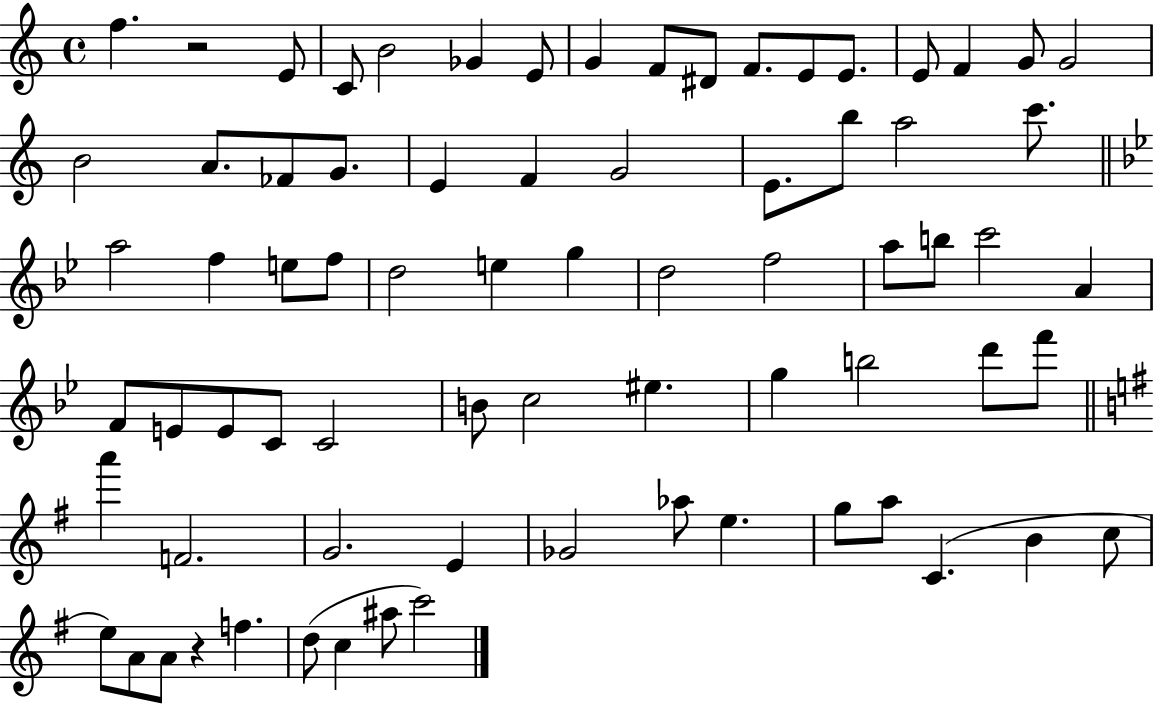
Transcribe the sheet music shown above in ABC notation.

X:1
T:
M:C
L:1/8
K:C
f3 z4 E | C B4 _G2 E | G2 F ^D F3/2 E E3/2 | E F2 G G4 |
B4 A3/2 _F G3/2 | E2 F2 G4 | E3/2 b a4 c'3/2 ||
K:Bb
a4 f2 =e f | d4 =e2 g2 | d4 f4 | a =b c'4 A2 |
F =E =E C C4 | =B c4 ^e3 | g2 =b4 d' f' ||
K:Em
a'2 =F6 | G6 E2 | _G4 _a e3 | g a (C3 B2 c |
e) A A z2 =f3 | (d c2 ^a c'4) |]